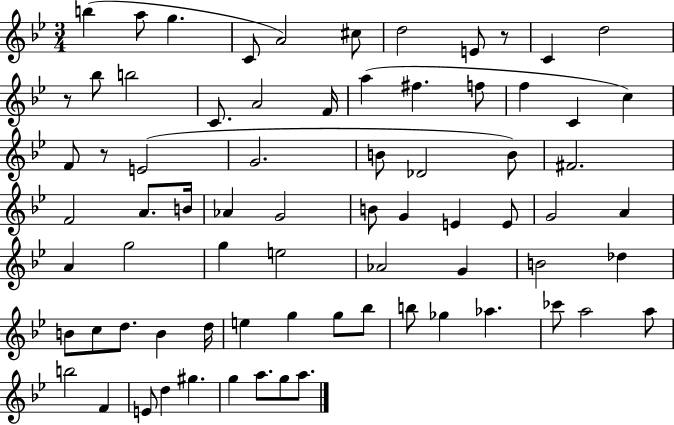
B5/q A5/e G5/q. C4/e A4/h C#5/e D5/h E4/e R/e C4/q D5/h R/e Bb5/e B5/h C4/e. A4/h F4/s A5/q F#5/q. F5/e F5/q C4/q C5/q F4/e R/e E4/h G4/h. B4/e Db4/h B4/e F#4/h. F4/h A4/e. B4/s Ab4/q G4/h B4/e G4/q E4/q E4/e G4/h A4/q A4/q G5/h G5/q E5/h Ab4/h G4/q B4/h Db5/q B4/e C5/e D5/e. B4/q D5/s E5/q G5/q G5/e Bb5/e B5/e Gb5/q Ab5/q. Cb6/e A5/h A5/e B5/h F4/q E4/e D5/q G#5/q. G5/q A5/e. G5/e A5/e.